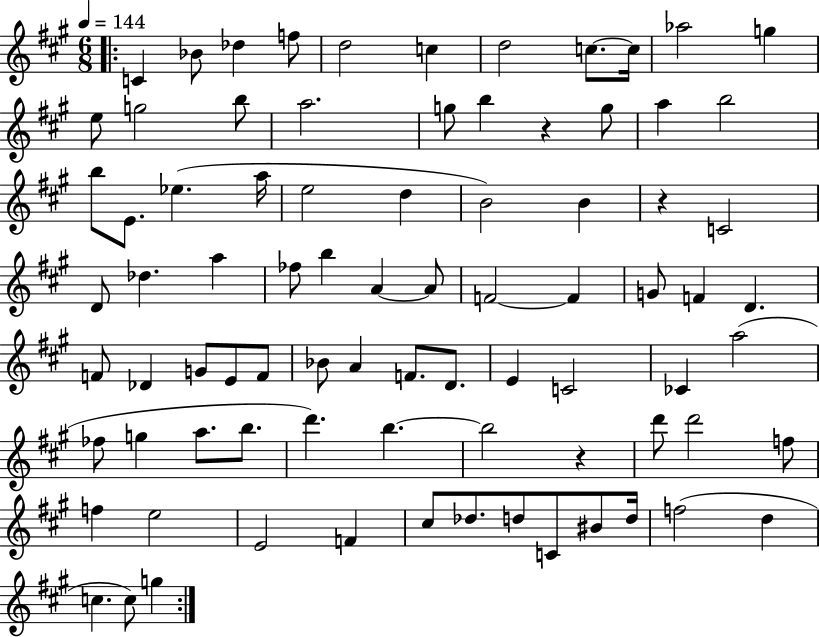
C4/q Bb4/e Db5/q F5/e D5/h C5/q D5/h C5/e. C5/s Ab5/h G5/q E5/e G5/h B5/e A5/h. G5/e B5/q R/q G5/e A5/q B5/h B5/e E4/e. Eb5/q. A5/s E5/h D5/q B4/h B4/q R/q C4/h D4/e Db5/q. A5/q Fb5/e B5/q A4/q A4/e F4/h F4/q G4/e F4/q D4/q. F4/e Db4/q G4/e E4/e F4/e Bb4/e A4/q F4/e. D4/e. E4/q C4/h Cb4/q A5/h Fb5/e G5/q A5/e. B5/e. D6/q. B5/q. B5/h R/q D6/e D6/h F5/e F5/q E5/h E4/h F4/q C#5/e Db5/e. D5/e C4/e B#4/e D5/s F5/h D5/q C5/q. C5/e G5/q